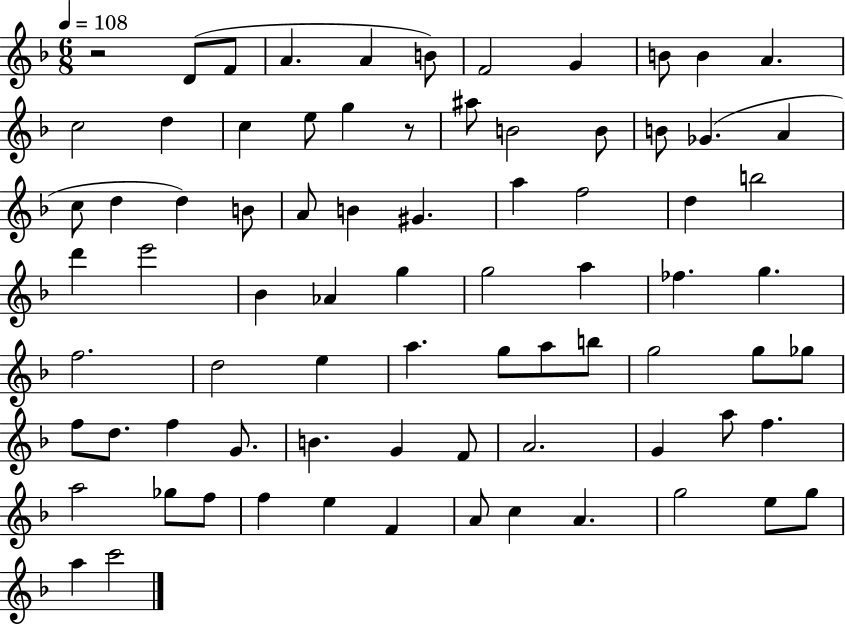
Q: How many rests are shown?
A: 2